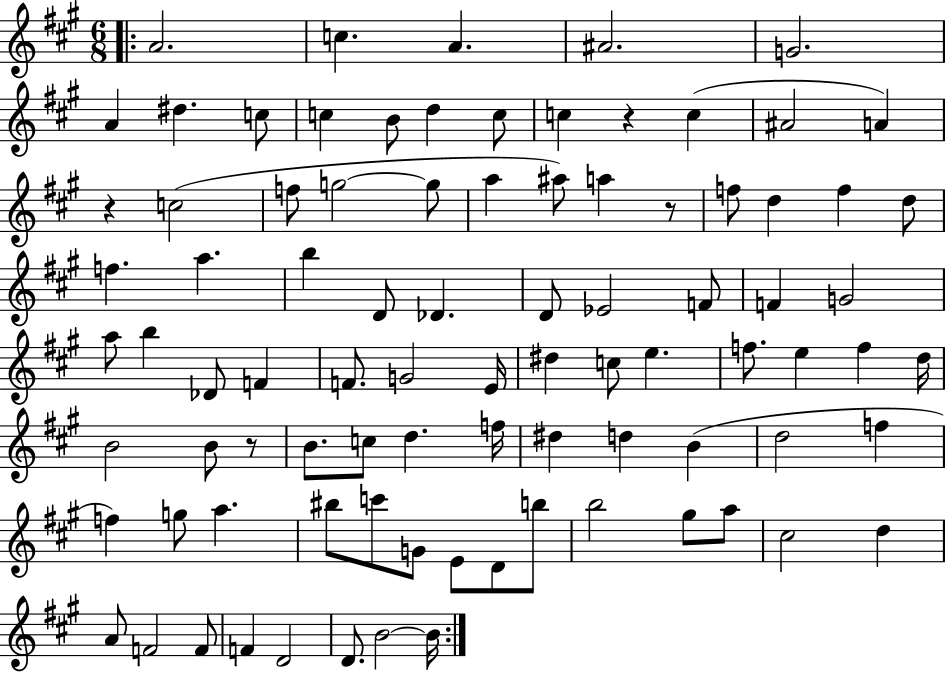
A4/h. C5/q. A4/q. A#4/h. G4/h. A4/q D#5/q. C5/e C5/q B4/e D5/q C5/e C5/q R/q C5/q A#4/h A4/q R/q C5/h F5/e G5/h G5/e A5/q A#5/e A5/q R/e F5/e D5/q F5/q D5/e F5/q. A5/q. B5/q D4/e Db4/q. D4/e Eb4/h F4/e F4/q G4/h A5/e B5/q Db4/e F4/q F4/e. G4/h E4/s D#5/q C5/e E5/q. F5/e. E5/q F5/q D5/s B4/h B4/e R/e B4/e. C5/e D5/q. F5/s D#5/q D5/q B4/q D5/h F5/q F5/q G5/e A5/q. B#5/e C6/e G4/e E4/e D4/e B5/e B5/h G#5/e A5/e C#5/h D5/q A4/e F4/h F4/e F4/q D4/h D4/e. B4/h B4/s